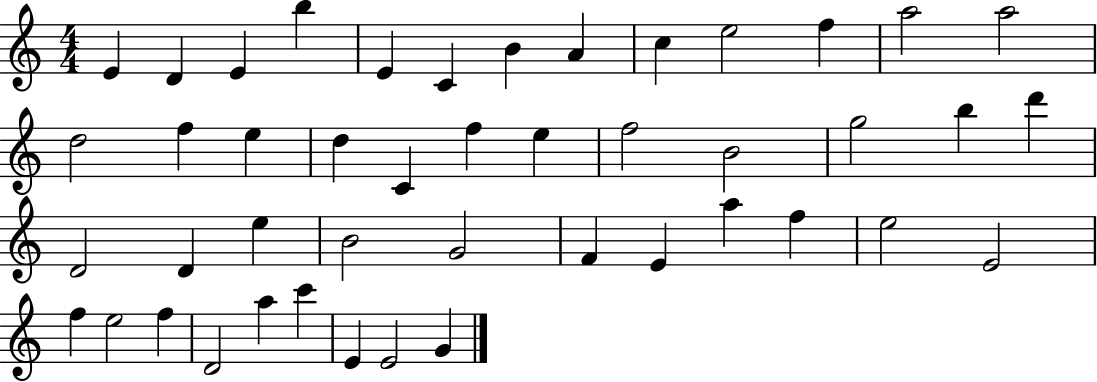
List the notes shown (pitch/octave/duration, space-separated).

E4/q D4/q E4/q B5/q E4/q C4/q B4/q A4/q C5/q E5/h F5/q A5/h A5/h D5/h F5/q E5/q D5/q C4/q F5/q E5/q F5/h B4/h G5/h B5/q D6/q D4/h D4/q E5/q B4/h G4/h F4/q E4/q A5/q F5/q E5/h E4/h F5/q E5/h F5/q D4/h A5/q C6/q E4/q E4/h G4/q